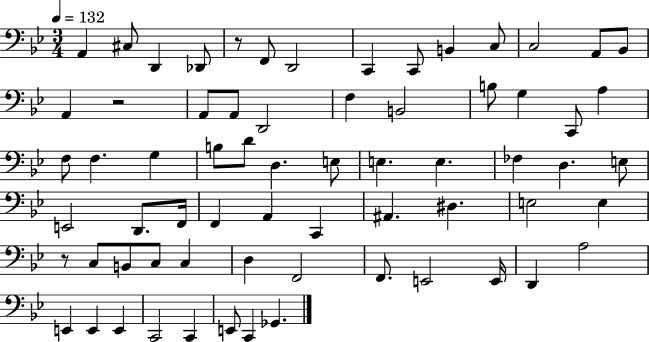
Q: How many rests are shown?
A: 3